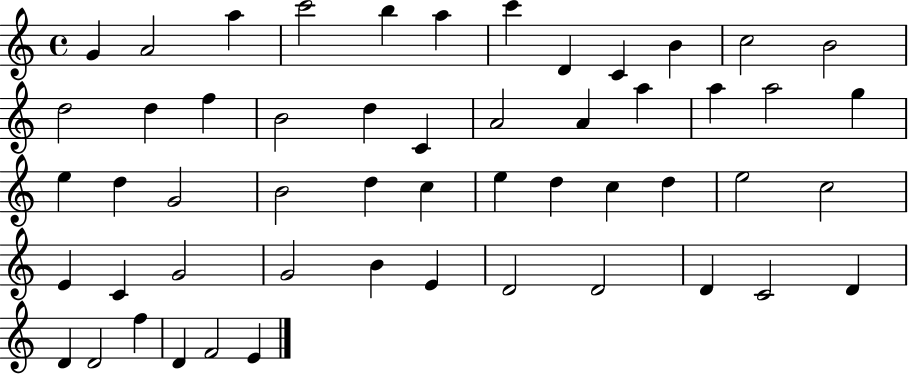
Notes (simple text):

G4/q A4/h A5/q C6/h B5/q A5/q C6/q D4/q C4/q B4/q C5/h B4/h D5/h D5/q F5/q B4/h D5/q C4/q A4/h A4/q A5/q A5/q A5/h G5/q E5/q D5/q G4/h B4/h D5/q C5/q E5/q D5/q C5/q D5/q E5/h C5/h E4/q C4/q G4/h G4/h B4/q E4/q D4/h D4/h D4/q C4/h D4/q D4/q D4/h F5/q D4/q F4/h E4/q